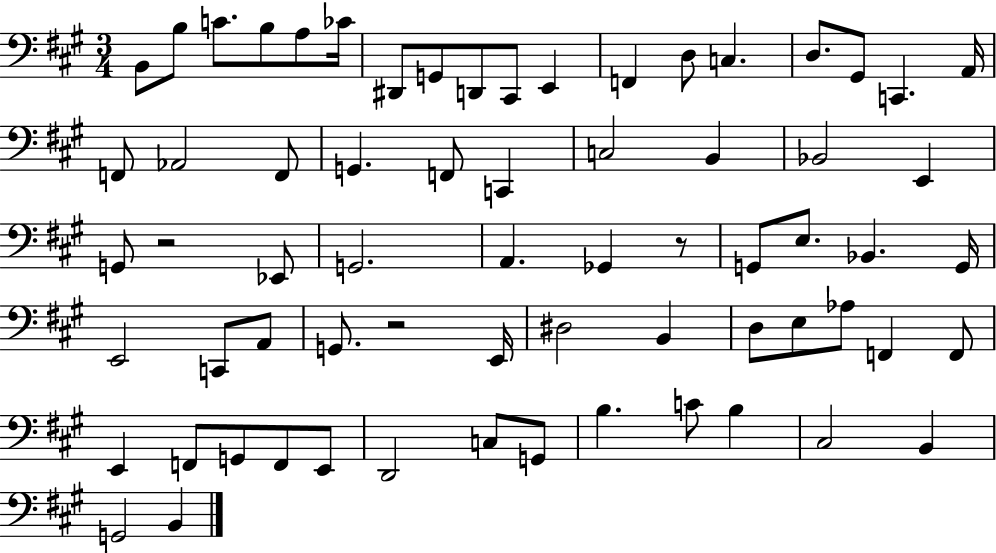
X:1
T:
M:3/4
L:1/8
K:A clef=bass
B,, B, =C3/2 B, A, _C/2 | ^D,, =G,, =D,, C,, E,,2 | =F,,2 D, =C,3 | D,3/2 G,, =C,,3 A,,/2 |
=F,, _A,,4 =F,, | =G,,3 =F,, =C,,2 | =C,4 B,,2 | _B,,4 E,,2 |
=G,, z4 _E,, | =G,,6 | A,,3 _G,,2 z | =G,, E,3/2 _B,,3 =G,,/2 |
E,,4 =C,, A,, | =G,,3/2 z4 E,,/2 | ^D,4 B,,2 | D, E, _A, =F,,2 =F,, |
E,,2 =F,, =G,, =F,, E,, | D,,4 =C, =G,, | B,3 =C B,2 | C,4 B,,2 |
=G,,4 B,,2 |]